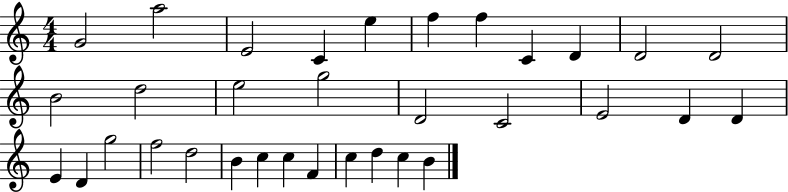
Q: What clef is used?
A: treble